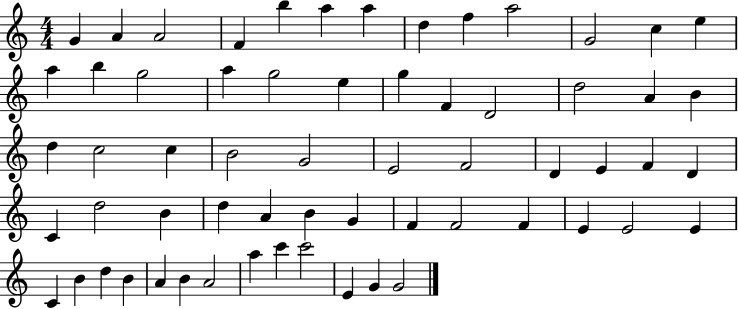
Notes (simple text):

G4/q A4/q A4/h F4/q B5/q A5/q A5/q D5/q F5/q A5/h G4/h C5/q E5/q A5/q B5/q G5/h A5/q G5/h E5/q G5/q F4/q D4/h D5/h A4/q B4/q D5/q C5/h C5/q B4/h G4/h E4/h F4/h D4/q E4/q F4/q D4/q C4/q D5/h B4/q D5/q A4/q B4/q G4/q F4/q F4/h F4/q E4/q E4/h E4/q C4/q B4/q D5/q B4/q A4/q B4/q A4/h A5/q C6/q C6/h E4/q G4/q G4/h